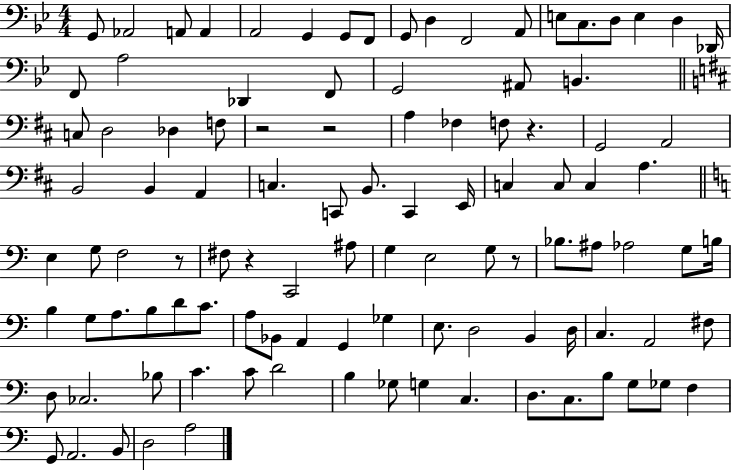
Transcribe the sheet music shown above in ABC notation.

X:1
T:
M:4/4
L:1/8
K:Bb clef=bass
G,, _A,,4 =A,, =A,,2 | A,,4 G,,2 G,, F,, | G,, D,2 F,,4 A,, | =E, C,3/2 D, =E,2 D,2 _D,,/2 |
F,, A,4 _D,,2 F,, | G,,4 ^A,, =B,,3 ||
K:D clef=bass
=C, D,4 _D,2 =F, | z4 z4 | A,2 _F,2 =F, z3 | G,,4 A,,4 |
B,,4 B,,2 A,,2 | =C,3 =C,, B,,3/2 =C,,2 E,,/2 | =C,2 =C, =C,2 A,3 ||
K:C clef=bass
E,2 G, F,4 z | ^F, z2 C,,4 ^A, | G,2 E,4 G, z | _B,3/2 ^A, _A,4 G, =B,/2 |
B,2 G, A,3/2 B, D C3/2 | A, _B,, A,,2 G,,2 _G,2 | E,3/2 D,4 B,,2 D,/2 | C,3 A,,4 ^F, |
D, _C,6 _B, | C3 C D4 | B,2 _G, =G,2 C,3 | D,3/2 C,3/2 B, G, _G, F,2 |
G,, A,,6 B,, | D,4 A,4 |]